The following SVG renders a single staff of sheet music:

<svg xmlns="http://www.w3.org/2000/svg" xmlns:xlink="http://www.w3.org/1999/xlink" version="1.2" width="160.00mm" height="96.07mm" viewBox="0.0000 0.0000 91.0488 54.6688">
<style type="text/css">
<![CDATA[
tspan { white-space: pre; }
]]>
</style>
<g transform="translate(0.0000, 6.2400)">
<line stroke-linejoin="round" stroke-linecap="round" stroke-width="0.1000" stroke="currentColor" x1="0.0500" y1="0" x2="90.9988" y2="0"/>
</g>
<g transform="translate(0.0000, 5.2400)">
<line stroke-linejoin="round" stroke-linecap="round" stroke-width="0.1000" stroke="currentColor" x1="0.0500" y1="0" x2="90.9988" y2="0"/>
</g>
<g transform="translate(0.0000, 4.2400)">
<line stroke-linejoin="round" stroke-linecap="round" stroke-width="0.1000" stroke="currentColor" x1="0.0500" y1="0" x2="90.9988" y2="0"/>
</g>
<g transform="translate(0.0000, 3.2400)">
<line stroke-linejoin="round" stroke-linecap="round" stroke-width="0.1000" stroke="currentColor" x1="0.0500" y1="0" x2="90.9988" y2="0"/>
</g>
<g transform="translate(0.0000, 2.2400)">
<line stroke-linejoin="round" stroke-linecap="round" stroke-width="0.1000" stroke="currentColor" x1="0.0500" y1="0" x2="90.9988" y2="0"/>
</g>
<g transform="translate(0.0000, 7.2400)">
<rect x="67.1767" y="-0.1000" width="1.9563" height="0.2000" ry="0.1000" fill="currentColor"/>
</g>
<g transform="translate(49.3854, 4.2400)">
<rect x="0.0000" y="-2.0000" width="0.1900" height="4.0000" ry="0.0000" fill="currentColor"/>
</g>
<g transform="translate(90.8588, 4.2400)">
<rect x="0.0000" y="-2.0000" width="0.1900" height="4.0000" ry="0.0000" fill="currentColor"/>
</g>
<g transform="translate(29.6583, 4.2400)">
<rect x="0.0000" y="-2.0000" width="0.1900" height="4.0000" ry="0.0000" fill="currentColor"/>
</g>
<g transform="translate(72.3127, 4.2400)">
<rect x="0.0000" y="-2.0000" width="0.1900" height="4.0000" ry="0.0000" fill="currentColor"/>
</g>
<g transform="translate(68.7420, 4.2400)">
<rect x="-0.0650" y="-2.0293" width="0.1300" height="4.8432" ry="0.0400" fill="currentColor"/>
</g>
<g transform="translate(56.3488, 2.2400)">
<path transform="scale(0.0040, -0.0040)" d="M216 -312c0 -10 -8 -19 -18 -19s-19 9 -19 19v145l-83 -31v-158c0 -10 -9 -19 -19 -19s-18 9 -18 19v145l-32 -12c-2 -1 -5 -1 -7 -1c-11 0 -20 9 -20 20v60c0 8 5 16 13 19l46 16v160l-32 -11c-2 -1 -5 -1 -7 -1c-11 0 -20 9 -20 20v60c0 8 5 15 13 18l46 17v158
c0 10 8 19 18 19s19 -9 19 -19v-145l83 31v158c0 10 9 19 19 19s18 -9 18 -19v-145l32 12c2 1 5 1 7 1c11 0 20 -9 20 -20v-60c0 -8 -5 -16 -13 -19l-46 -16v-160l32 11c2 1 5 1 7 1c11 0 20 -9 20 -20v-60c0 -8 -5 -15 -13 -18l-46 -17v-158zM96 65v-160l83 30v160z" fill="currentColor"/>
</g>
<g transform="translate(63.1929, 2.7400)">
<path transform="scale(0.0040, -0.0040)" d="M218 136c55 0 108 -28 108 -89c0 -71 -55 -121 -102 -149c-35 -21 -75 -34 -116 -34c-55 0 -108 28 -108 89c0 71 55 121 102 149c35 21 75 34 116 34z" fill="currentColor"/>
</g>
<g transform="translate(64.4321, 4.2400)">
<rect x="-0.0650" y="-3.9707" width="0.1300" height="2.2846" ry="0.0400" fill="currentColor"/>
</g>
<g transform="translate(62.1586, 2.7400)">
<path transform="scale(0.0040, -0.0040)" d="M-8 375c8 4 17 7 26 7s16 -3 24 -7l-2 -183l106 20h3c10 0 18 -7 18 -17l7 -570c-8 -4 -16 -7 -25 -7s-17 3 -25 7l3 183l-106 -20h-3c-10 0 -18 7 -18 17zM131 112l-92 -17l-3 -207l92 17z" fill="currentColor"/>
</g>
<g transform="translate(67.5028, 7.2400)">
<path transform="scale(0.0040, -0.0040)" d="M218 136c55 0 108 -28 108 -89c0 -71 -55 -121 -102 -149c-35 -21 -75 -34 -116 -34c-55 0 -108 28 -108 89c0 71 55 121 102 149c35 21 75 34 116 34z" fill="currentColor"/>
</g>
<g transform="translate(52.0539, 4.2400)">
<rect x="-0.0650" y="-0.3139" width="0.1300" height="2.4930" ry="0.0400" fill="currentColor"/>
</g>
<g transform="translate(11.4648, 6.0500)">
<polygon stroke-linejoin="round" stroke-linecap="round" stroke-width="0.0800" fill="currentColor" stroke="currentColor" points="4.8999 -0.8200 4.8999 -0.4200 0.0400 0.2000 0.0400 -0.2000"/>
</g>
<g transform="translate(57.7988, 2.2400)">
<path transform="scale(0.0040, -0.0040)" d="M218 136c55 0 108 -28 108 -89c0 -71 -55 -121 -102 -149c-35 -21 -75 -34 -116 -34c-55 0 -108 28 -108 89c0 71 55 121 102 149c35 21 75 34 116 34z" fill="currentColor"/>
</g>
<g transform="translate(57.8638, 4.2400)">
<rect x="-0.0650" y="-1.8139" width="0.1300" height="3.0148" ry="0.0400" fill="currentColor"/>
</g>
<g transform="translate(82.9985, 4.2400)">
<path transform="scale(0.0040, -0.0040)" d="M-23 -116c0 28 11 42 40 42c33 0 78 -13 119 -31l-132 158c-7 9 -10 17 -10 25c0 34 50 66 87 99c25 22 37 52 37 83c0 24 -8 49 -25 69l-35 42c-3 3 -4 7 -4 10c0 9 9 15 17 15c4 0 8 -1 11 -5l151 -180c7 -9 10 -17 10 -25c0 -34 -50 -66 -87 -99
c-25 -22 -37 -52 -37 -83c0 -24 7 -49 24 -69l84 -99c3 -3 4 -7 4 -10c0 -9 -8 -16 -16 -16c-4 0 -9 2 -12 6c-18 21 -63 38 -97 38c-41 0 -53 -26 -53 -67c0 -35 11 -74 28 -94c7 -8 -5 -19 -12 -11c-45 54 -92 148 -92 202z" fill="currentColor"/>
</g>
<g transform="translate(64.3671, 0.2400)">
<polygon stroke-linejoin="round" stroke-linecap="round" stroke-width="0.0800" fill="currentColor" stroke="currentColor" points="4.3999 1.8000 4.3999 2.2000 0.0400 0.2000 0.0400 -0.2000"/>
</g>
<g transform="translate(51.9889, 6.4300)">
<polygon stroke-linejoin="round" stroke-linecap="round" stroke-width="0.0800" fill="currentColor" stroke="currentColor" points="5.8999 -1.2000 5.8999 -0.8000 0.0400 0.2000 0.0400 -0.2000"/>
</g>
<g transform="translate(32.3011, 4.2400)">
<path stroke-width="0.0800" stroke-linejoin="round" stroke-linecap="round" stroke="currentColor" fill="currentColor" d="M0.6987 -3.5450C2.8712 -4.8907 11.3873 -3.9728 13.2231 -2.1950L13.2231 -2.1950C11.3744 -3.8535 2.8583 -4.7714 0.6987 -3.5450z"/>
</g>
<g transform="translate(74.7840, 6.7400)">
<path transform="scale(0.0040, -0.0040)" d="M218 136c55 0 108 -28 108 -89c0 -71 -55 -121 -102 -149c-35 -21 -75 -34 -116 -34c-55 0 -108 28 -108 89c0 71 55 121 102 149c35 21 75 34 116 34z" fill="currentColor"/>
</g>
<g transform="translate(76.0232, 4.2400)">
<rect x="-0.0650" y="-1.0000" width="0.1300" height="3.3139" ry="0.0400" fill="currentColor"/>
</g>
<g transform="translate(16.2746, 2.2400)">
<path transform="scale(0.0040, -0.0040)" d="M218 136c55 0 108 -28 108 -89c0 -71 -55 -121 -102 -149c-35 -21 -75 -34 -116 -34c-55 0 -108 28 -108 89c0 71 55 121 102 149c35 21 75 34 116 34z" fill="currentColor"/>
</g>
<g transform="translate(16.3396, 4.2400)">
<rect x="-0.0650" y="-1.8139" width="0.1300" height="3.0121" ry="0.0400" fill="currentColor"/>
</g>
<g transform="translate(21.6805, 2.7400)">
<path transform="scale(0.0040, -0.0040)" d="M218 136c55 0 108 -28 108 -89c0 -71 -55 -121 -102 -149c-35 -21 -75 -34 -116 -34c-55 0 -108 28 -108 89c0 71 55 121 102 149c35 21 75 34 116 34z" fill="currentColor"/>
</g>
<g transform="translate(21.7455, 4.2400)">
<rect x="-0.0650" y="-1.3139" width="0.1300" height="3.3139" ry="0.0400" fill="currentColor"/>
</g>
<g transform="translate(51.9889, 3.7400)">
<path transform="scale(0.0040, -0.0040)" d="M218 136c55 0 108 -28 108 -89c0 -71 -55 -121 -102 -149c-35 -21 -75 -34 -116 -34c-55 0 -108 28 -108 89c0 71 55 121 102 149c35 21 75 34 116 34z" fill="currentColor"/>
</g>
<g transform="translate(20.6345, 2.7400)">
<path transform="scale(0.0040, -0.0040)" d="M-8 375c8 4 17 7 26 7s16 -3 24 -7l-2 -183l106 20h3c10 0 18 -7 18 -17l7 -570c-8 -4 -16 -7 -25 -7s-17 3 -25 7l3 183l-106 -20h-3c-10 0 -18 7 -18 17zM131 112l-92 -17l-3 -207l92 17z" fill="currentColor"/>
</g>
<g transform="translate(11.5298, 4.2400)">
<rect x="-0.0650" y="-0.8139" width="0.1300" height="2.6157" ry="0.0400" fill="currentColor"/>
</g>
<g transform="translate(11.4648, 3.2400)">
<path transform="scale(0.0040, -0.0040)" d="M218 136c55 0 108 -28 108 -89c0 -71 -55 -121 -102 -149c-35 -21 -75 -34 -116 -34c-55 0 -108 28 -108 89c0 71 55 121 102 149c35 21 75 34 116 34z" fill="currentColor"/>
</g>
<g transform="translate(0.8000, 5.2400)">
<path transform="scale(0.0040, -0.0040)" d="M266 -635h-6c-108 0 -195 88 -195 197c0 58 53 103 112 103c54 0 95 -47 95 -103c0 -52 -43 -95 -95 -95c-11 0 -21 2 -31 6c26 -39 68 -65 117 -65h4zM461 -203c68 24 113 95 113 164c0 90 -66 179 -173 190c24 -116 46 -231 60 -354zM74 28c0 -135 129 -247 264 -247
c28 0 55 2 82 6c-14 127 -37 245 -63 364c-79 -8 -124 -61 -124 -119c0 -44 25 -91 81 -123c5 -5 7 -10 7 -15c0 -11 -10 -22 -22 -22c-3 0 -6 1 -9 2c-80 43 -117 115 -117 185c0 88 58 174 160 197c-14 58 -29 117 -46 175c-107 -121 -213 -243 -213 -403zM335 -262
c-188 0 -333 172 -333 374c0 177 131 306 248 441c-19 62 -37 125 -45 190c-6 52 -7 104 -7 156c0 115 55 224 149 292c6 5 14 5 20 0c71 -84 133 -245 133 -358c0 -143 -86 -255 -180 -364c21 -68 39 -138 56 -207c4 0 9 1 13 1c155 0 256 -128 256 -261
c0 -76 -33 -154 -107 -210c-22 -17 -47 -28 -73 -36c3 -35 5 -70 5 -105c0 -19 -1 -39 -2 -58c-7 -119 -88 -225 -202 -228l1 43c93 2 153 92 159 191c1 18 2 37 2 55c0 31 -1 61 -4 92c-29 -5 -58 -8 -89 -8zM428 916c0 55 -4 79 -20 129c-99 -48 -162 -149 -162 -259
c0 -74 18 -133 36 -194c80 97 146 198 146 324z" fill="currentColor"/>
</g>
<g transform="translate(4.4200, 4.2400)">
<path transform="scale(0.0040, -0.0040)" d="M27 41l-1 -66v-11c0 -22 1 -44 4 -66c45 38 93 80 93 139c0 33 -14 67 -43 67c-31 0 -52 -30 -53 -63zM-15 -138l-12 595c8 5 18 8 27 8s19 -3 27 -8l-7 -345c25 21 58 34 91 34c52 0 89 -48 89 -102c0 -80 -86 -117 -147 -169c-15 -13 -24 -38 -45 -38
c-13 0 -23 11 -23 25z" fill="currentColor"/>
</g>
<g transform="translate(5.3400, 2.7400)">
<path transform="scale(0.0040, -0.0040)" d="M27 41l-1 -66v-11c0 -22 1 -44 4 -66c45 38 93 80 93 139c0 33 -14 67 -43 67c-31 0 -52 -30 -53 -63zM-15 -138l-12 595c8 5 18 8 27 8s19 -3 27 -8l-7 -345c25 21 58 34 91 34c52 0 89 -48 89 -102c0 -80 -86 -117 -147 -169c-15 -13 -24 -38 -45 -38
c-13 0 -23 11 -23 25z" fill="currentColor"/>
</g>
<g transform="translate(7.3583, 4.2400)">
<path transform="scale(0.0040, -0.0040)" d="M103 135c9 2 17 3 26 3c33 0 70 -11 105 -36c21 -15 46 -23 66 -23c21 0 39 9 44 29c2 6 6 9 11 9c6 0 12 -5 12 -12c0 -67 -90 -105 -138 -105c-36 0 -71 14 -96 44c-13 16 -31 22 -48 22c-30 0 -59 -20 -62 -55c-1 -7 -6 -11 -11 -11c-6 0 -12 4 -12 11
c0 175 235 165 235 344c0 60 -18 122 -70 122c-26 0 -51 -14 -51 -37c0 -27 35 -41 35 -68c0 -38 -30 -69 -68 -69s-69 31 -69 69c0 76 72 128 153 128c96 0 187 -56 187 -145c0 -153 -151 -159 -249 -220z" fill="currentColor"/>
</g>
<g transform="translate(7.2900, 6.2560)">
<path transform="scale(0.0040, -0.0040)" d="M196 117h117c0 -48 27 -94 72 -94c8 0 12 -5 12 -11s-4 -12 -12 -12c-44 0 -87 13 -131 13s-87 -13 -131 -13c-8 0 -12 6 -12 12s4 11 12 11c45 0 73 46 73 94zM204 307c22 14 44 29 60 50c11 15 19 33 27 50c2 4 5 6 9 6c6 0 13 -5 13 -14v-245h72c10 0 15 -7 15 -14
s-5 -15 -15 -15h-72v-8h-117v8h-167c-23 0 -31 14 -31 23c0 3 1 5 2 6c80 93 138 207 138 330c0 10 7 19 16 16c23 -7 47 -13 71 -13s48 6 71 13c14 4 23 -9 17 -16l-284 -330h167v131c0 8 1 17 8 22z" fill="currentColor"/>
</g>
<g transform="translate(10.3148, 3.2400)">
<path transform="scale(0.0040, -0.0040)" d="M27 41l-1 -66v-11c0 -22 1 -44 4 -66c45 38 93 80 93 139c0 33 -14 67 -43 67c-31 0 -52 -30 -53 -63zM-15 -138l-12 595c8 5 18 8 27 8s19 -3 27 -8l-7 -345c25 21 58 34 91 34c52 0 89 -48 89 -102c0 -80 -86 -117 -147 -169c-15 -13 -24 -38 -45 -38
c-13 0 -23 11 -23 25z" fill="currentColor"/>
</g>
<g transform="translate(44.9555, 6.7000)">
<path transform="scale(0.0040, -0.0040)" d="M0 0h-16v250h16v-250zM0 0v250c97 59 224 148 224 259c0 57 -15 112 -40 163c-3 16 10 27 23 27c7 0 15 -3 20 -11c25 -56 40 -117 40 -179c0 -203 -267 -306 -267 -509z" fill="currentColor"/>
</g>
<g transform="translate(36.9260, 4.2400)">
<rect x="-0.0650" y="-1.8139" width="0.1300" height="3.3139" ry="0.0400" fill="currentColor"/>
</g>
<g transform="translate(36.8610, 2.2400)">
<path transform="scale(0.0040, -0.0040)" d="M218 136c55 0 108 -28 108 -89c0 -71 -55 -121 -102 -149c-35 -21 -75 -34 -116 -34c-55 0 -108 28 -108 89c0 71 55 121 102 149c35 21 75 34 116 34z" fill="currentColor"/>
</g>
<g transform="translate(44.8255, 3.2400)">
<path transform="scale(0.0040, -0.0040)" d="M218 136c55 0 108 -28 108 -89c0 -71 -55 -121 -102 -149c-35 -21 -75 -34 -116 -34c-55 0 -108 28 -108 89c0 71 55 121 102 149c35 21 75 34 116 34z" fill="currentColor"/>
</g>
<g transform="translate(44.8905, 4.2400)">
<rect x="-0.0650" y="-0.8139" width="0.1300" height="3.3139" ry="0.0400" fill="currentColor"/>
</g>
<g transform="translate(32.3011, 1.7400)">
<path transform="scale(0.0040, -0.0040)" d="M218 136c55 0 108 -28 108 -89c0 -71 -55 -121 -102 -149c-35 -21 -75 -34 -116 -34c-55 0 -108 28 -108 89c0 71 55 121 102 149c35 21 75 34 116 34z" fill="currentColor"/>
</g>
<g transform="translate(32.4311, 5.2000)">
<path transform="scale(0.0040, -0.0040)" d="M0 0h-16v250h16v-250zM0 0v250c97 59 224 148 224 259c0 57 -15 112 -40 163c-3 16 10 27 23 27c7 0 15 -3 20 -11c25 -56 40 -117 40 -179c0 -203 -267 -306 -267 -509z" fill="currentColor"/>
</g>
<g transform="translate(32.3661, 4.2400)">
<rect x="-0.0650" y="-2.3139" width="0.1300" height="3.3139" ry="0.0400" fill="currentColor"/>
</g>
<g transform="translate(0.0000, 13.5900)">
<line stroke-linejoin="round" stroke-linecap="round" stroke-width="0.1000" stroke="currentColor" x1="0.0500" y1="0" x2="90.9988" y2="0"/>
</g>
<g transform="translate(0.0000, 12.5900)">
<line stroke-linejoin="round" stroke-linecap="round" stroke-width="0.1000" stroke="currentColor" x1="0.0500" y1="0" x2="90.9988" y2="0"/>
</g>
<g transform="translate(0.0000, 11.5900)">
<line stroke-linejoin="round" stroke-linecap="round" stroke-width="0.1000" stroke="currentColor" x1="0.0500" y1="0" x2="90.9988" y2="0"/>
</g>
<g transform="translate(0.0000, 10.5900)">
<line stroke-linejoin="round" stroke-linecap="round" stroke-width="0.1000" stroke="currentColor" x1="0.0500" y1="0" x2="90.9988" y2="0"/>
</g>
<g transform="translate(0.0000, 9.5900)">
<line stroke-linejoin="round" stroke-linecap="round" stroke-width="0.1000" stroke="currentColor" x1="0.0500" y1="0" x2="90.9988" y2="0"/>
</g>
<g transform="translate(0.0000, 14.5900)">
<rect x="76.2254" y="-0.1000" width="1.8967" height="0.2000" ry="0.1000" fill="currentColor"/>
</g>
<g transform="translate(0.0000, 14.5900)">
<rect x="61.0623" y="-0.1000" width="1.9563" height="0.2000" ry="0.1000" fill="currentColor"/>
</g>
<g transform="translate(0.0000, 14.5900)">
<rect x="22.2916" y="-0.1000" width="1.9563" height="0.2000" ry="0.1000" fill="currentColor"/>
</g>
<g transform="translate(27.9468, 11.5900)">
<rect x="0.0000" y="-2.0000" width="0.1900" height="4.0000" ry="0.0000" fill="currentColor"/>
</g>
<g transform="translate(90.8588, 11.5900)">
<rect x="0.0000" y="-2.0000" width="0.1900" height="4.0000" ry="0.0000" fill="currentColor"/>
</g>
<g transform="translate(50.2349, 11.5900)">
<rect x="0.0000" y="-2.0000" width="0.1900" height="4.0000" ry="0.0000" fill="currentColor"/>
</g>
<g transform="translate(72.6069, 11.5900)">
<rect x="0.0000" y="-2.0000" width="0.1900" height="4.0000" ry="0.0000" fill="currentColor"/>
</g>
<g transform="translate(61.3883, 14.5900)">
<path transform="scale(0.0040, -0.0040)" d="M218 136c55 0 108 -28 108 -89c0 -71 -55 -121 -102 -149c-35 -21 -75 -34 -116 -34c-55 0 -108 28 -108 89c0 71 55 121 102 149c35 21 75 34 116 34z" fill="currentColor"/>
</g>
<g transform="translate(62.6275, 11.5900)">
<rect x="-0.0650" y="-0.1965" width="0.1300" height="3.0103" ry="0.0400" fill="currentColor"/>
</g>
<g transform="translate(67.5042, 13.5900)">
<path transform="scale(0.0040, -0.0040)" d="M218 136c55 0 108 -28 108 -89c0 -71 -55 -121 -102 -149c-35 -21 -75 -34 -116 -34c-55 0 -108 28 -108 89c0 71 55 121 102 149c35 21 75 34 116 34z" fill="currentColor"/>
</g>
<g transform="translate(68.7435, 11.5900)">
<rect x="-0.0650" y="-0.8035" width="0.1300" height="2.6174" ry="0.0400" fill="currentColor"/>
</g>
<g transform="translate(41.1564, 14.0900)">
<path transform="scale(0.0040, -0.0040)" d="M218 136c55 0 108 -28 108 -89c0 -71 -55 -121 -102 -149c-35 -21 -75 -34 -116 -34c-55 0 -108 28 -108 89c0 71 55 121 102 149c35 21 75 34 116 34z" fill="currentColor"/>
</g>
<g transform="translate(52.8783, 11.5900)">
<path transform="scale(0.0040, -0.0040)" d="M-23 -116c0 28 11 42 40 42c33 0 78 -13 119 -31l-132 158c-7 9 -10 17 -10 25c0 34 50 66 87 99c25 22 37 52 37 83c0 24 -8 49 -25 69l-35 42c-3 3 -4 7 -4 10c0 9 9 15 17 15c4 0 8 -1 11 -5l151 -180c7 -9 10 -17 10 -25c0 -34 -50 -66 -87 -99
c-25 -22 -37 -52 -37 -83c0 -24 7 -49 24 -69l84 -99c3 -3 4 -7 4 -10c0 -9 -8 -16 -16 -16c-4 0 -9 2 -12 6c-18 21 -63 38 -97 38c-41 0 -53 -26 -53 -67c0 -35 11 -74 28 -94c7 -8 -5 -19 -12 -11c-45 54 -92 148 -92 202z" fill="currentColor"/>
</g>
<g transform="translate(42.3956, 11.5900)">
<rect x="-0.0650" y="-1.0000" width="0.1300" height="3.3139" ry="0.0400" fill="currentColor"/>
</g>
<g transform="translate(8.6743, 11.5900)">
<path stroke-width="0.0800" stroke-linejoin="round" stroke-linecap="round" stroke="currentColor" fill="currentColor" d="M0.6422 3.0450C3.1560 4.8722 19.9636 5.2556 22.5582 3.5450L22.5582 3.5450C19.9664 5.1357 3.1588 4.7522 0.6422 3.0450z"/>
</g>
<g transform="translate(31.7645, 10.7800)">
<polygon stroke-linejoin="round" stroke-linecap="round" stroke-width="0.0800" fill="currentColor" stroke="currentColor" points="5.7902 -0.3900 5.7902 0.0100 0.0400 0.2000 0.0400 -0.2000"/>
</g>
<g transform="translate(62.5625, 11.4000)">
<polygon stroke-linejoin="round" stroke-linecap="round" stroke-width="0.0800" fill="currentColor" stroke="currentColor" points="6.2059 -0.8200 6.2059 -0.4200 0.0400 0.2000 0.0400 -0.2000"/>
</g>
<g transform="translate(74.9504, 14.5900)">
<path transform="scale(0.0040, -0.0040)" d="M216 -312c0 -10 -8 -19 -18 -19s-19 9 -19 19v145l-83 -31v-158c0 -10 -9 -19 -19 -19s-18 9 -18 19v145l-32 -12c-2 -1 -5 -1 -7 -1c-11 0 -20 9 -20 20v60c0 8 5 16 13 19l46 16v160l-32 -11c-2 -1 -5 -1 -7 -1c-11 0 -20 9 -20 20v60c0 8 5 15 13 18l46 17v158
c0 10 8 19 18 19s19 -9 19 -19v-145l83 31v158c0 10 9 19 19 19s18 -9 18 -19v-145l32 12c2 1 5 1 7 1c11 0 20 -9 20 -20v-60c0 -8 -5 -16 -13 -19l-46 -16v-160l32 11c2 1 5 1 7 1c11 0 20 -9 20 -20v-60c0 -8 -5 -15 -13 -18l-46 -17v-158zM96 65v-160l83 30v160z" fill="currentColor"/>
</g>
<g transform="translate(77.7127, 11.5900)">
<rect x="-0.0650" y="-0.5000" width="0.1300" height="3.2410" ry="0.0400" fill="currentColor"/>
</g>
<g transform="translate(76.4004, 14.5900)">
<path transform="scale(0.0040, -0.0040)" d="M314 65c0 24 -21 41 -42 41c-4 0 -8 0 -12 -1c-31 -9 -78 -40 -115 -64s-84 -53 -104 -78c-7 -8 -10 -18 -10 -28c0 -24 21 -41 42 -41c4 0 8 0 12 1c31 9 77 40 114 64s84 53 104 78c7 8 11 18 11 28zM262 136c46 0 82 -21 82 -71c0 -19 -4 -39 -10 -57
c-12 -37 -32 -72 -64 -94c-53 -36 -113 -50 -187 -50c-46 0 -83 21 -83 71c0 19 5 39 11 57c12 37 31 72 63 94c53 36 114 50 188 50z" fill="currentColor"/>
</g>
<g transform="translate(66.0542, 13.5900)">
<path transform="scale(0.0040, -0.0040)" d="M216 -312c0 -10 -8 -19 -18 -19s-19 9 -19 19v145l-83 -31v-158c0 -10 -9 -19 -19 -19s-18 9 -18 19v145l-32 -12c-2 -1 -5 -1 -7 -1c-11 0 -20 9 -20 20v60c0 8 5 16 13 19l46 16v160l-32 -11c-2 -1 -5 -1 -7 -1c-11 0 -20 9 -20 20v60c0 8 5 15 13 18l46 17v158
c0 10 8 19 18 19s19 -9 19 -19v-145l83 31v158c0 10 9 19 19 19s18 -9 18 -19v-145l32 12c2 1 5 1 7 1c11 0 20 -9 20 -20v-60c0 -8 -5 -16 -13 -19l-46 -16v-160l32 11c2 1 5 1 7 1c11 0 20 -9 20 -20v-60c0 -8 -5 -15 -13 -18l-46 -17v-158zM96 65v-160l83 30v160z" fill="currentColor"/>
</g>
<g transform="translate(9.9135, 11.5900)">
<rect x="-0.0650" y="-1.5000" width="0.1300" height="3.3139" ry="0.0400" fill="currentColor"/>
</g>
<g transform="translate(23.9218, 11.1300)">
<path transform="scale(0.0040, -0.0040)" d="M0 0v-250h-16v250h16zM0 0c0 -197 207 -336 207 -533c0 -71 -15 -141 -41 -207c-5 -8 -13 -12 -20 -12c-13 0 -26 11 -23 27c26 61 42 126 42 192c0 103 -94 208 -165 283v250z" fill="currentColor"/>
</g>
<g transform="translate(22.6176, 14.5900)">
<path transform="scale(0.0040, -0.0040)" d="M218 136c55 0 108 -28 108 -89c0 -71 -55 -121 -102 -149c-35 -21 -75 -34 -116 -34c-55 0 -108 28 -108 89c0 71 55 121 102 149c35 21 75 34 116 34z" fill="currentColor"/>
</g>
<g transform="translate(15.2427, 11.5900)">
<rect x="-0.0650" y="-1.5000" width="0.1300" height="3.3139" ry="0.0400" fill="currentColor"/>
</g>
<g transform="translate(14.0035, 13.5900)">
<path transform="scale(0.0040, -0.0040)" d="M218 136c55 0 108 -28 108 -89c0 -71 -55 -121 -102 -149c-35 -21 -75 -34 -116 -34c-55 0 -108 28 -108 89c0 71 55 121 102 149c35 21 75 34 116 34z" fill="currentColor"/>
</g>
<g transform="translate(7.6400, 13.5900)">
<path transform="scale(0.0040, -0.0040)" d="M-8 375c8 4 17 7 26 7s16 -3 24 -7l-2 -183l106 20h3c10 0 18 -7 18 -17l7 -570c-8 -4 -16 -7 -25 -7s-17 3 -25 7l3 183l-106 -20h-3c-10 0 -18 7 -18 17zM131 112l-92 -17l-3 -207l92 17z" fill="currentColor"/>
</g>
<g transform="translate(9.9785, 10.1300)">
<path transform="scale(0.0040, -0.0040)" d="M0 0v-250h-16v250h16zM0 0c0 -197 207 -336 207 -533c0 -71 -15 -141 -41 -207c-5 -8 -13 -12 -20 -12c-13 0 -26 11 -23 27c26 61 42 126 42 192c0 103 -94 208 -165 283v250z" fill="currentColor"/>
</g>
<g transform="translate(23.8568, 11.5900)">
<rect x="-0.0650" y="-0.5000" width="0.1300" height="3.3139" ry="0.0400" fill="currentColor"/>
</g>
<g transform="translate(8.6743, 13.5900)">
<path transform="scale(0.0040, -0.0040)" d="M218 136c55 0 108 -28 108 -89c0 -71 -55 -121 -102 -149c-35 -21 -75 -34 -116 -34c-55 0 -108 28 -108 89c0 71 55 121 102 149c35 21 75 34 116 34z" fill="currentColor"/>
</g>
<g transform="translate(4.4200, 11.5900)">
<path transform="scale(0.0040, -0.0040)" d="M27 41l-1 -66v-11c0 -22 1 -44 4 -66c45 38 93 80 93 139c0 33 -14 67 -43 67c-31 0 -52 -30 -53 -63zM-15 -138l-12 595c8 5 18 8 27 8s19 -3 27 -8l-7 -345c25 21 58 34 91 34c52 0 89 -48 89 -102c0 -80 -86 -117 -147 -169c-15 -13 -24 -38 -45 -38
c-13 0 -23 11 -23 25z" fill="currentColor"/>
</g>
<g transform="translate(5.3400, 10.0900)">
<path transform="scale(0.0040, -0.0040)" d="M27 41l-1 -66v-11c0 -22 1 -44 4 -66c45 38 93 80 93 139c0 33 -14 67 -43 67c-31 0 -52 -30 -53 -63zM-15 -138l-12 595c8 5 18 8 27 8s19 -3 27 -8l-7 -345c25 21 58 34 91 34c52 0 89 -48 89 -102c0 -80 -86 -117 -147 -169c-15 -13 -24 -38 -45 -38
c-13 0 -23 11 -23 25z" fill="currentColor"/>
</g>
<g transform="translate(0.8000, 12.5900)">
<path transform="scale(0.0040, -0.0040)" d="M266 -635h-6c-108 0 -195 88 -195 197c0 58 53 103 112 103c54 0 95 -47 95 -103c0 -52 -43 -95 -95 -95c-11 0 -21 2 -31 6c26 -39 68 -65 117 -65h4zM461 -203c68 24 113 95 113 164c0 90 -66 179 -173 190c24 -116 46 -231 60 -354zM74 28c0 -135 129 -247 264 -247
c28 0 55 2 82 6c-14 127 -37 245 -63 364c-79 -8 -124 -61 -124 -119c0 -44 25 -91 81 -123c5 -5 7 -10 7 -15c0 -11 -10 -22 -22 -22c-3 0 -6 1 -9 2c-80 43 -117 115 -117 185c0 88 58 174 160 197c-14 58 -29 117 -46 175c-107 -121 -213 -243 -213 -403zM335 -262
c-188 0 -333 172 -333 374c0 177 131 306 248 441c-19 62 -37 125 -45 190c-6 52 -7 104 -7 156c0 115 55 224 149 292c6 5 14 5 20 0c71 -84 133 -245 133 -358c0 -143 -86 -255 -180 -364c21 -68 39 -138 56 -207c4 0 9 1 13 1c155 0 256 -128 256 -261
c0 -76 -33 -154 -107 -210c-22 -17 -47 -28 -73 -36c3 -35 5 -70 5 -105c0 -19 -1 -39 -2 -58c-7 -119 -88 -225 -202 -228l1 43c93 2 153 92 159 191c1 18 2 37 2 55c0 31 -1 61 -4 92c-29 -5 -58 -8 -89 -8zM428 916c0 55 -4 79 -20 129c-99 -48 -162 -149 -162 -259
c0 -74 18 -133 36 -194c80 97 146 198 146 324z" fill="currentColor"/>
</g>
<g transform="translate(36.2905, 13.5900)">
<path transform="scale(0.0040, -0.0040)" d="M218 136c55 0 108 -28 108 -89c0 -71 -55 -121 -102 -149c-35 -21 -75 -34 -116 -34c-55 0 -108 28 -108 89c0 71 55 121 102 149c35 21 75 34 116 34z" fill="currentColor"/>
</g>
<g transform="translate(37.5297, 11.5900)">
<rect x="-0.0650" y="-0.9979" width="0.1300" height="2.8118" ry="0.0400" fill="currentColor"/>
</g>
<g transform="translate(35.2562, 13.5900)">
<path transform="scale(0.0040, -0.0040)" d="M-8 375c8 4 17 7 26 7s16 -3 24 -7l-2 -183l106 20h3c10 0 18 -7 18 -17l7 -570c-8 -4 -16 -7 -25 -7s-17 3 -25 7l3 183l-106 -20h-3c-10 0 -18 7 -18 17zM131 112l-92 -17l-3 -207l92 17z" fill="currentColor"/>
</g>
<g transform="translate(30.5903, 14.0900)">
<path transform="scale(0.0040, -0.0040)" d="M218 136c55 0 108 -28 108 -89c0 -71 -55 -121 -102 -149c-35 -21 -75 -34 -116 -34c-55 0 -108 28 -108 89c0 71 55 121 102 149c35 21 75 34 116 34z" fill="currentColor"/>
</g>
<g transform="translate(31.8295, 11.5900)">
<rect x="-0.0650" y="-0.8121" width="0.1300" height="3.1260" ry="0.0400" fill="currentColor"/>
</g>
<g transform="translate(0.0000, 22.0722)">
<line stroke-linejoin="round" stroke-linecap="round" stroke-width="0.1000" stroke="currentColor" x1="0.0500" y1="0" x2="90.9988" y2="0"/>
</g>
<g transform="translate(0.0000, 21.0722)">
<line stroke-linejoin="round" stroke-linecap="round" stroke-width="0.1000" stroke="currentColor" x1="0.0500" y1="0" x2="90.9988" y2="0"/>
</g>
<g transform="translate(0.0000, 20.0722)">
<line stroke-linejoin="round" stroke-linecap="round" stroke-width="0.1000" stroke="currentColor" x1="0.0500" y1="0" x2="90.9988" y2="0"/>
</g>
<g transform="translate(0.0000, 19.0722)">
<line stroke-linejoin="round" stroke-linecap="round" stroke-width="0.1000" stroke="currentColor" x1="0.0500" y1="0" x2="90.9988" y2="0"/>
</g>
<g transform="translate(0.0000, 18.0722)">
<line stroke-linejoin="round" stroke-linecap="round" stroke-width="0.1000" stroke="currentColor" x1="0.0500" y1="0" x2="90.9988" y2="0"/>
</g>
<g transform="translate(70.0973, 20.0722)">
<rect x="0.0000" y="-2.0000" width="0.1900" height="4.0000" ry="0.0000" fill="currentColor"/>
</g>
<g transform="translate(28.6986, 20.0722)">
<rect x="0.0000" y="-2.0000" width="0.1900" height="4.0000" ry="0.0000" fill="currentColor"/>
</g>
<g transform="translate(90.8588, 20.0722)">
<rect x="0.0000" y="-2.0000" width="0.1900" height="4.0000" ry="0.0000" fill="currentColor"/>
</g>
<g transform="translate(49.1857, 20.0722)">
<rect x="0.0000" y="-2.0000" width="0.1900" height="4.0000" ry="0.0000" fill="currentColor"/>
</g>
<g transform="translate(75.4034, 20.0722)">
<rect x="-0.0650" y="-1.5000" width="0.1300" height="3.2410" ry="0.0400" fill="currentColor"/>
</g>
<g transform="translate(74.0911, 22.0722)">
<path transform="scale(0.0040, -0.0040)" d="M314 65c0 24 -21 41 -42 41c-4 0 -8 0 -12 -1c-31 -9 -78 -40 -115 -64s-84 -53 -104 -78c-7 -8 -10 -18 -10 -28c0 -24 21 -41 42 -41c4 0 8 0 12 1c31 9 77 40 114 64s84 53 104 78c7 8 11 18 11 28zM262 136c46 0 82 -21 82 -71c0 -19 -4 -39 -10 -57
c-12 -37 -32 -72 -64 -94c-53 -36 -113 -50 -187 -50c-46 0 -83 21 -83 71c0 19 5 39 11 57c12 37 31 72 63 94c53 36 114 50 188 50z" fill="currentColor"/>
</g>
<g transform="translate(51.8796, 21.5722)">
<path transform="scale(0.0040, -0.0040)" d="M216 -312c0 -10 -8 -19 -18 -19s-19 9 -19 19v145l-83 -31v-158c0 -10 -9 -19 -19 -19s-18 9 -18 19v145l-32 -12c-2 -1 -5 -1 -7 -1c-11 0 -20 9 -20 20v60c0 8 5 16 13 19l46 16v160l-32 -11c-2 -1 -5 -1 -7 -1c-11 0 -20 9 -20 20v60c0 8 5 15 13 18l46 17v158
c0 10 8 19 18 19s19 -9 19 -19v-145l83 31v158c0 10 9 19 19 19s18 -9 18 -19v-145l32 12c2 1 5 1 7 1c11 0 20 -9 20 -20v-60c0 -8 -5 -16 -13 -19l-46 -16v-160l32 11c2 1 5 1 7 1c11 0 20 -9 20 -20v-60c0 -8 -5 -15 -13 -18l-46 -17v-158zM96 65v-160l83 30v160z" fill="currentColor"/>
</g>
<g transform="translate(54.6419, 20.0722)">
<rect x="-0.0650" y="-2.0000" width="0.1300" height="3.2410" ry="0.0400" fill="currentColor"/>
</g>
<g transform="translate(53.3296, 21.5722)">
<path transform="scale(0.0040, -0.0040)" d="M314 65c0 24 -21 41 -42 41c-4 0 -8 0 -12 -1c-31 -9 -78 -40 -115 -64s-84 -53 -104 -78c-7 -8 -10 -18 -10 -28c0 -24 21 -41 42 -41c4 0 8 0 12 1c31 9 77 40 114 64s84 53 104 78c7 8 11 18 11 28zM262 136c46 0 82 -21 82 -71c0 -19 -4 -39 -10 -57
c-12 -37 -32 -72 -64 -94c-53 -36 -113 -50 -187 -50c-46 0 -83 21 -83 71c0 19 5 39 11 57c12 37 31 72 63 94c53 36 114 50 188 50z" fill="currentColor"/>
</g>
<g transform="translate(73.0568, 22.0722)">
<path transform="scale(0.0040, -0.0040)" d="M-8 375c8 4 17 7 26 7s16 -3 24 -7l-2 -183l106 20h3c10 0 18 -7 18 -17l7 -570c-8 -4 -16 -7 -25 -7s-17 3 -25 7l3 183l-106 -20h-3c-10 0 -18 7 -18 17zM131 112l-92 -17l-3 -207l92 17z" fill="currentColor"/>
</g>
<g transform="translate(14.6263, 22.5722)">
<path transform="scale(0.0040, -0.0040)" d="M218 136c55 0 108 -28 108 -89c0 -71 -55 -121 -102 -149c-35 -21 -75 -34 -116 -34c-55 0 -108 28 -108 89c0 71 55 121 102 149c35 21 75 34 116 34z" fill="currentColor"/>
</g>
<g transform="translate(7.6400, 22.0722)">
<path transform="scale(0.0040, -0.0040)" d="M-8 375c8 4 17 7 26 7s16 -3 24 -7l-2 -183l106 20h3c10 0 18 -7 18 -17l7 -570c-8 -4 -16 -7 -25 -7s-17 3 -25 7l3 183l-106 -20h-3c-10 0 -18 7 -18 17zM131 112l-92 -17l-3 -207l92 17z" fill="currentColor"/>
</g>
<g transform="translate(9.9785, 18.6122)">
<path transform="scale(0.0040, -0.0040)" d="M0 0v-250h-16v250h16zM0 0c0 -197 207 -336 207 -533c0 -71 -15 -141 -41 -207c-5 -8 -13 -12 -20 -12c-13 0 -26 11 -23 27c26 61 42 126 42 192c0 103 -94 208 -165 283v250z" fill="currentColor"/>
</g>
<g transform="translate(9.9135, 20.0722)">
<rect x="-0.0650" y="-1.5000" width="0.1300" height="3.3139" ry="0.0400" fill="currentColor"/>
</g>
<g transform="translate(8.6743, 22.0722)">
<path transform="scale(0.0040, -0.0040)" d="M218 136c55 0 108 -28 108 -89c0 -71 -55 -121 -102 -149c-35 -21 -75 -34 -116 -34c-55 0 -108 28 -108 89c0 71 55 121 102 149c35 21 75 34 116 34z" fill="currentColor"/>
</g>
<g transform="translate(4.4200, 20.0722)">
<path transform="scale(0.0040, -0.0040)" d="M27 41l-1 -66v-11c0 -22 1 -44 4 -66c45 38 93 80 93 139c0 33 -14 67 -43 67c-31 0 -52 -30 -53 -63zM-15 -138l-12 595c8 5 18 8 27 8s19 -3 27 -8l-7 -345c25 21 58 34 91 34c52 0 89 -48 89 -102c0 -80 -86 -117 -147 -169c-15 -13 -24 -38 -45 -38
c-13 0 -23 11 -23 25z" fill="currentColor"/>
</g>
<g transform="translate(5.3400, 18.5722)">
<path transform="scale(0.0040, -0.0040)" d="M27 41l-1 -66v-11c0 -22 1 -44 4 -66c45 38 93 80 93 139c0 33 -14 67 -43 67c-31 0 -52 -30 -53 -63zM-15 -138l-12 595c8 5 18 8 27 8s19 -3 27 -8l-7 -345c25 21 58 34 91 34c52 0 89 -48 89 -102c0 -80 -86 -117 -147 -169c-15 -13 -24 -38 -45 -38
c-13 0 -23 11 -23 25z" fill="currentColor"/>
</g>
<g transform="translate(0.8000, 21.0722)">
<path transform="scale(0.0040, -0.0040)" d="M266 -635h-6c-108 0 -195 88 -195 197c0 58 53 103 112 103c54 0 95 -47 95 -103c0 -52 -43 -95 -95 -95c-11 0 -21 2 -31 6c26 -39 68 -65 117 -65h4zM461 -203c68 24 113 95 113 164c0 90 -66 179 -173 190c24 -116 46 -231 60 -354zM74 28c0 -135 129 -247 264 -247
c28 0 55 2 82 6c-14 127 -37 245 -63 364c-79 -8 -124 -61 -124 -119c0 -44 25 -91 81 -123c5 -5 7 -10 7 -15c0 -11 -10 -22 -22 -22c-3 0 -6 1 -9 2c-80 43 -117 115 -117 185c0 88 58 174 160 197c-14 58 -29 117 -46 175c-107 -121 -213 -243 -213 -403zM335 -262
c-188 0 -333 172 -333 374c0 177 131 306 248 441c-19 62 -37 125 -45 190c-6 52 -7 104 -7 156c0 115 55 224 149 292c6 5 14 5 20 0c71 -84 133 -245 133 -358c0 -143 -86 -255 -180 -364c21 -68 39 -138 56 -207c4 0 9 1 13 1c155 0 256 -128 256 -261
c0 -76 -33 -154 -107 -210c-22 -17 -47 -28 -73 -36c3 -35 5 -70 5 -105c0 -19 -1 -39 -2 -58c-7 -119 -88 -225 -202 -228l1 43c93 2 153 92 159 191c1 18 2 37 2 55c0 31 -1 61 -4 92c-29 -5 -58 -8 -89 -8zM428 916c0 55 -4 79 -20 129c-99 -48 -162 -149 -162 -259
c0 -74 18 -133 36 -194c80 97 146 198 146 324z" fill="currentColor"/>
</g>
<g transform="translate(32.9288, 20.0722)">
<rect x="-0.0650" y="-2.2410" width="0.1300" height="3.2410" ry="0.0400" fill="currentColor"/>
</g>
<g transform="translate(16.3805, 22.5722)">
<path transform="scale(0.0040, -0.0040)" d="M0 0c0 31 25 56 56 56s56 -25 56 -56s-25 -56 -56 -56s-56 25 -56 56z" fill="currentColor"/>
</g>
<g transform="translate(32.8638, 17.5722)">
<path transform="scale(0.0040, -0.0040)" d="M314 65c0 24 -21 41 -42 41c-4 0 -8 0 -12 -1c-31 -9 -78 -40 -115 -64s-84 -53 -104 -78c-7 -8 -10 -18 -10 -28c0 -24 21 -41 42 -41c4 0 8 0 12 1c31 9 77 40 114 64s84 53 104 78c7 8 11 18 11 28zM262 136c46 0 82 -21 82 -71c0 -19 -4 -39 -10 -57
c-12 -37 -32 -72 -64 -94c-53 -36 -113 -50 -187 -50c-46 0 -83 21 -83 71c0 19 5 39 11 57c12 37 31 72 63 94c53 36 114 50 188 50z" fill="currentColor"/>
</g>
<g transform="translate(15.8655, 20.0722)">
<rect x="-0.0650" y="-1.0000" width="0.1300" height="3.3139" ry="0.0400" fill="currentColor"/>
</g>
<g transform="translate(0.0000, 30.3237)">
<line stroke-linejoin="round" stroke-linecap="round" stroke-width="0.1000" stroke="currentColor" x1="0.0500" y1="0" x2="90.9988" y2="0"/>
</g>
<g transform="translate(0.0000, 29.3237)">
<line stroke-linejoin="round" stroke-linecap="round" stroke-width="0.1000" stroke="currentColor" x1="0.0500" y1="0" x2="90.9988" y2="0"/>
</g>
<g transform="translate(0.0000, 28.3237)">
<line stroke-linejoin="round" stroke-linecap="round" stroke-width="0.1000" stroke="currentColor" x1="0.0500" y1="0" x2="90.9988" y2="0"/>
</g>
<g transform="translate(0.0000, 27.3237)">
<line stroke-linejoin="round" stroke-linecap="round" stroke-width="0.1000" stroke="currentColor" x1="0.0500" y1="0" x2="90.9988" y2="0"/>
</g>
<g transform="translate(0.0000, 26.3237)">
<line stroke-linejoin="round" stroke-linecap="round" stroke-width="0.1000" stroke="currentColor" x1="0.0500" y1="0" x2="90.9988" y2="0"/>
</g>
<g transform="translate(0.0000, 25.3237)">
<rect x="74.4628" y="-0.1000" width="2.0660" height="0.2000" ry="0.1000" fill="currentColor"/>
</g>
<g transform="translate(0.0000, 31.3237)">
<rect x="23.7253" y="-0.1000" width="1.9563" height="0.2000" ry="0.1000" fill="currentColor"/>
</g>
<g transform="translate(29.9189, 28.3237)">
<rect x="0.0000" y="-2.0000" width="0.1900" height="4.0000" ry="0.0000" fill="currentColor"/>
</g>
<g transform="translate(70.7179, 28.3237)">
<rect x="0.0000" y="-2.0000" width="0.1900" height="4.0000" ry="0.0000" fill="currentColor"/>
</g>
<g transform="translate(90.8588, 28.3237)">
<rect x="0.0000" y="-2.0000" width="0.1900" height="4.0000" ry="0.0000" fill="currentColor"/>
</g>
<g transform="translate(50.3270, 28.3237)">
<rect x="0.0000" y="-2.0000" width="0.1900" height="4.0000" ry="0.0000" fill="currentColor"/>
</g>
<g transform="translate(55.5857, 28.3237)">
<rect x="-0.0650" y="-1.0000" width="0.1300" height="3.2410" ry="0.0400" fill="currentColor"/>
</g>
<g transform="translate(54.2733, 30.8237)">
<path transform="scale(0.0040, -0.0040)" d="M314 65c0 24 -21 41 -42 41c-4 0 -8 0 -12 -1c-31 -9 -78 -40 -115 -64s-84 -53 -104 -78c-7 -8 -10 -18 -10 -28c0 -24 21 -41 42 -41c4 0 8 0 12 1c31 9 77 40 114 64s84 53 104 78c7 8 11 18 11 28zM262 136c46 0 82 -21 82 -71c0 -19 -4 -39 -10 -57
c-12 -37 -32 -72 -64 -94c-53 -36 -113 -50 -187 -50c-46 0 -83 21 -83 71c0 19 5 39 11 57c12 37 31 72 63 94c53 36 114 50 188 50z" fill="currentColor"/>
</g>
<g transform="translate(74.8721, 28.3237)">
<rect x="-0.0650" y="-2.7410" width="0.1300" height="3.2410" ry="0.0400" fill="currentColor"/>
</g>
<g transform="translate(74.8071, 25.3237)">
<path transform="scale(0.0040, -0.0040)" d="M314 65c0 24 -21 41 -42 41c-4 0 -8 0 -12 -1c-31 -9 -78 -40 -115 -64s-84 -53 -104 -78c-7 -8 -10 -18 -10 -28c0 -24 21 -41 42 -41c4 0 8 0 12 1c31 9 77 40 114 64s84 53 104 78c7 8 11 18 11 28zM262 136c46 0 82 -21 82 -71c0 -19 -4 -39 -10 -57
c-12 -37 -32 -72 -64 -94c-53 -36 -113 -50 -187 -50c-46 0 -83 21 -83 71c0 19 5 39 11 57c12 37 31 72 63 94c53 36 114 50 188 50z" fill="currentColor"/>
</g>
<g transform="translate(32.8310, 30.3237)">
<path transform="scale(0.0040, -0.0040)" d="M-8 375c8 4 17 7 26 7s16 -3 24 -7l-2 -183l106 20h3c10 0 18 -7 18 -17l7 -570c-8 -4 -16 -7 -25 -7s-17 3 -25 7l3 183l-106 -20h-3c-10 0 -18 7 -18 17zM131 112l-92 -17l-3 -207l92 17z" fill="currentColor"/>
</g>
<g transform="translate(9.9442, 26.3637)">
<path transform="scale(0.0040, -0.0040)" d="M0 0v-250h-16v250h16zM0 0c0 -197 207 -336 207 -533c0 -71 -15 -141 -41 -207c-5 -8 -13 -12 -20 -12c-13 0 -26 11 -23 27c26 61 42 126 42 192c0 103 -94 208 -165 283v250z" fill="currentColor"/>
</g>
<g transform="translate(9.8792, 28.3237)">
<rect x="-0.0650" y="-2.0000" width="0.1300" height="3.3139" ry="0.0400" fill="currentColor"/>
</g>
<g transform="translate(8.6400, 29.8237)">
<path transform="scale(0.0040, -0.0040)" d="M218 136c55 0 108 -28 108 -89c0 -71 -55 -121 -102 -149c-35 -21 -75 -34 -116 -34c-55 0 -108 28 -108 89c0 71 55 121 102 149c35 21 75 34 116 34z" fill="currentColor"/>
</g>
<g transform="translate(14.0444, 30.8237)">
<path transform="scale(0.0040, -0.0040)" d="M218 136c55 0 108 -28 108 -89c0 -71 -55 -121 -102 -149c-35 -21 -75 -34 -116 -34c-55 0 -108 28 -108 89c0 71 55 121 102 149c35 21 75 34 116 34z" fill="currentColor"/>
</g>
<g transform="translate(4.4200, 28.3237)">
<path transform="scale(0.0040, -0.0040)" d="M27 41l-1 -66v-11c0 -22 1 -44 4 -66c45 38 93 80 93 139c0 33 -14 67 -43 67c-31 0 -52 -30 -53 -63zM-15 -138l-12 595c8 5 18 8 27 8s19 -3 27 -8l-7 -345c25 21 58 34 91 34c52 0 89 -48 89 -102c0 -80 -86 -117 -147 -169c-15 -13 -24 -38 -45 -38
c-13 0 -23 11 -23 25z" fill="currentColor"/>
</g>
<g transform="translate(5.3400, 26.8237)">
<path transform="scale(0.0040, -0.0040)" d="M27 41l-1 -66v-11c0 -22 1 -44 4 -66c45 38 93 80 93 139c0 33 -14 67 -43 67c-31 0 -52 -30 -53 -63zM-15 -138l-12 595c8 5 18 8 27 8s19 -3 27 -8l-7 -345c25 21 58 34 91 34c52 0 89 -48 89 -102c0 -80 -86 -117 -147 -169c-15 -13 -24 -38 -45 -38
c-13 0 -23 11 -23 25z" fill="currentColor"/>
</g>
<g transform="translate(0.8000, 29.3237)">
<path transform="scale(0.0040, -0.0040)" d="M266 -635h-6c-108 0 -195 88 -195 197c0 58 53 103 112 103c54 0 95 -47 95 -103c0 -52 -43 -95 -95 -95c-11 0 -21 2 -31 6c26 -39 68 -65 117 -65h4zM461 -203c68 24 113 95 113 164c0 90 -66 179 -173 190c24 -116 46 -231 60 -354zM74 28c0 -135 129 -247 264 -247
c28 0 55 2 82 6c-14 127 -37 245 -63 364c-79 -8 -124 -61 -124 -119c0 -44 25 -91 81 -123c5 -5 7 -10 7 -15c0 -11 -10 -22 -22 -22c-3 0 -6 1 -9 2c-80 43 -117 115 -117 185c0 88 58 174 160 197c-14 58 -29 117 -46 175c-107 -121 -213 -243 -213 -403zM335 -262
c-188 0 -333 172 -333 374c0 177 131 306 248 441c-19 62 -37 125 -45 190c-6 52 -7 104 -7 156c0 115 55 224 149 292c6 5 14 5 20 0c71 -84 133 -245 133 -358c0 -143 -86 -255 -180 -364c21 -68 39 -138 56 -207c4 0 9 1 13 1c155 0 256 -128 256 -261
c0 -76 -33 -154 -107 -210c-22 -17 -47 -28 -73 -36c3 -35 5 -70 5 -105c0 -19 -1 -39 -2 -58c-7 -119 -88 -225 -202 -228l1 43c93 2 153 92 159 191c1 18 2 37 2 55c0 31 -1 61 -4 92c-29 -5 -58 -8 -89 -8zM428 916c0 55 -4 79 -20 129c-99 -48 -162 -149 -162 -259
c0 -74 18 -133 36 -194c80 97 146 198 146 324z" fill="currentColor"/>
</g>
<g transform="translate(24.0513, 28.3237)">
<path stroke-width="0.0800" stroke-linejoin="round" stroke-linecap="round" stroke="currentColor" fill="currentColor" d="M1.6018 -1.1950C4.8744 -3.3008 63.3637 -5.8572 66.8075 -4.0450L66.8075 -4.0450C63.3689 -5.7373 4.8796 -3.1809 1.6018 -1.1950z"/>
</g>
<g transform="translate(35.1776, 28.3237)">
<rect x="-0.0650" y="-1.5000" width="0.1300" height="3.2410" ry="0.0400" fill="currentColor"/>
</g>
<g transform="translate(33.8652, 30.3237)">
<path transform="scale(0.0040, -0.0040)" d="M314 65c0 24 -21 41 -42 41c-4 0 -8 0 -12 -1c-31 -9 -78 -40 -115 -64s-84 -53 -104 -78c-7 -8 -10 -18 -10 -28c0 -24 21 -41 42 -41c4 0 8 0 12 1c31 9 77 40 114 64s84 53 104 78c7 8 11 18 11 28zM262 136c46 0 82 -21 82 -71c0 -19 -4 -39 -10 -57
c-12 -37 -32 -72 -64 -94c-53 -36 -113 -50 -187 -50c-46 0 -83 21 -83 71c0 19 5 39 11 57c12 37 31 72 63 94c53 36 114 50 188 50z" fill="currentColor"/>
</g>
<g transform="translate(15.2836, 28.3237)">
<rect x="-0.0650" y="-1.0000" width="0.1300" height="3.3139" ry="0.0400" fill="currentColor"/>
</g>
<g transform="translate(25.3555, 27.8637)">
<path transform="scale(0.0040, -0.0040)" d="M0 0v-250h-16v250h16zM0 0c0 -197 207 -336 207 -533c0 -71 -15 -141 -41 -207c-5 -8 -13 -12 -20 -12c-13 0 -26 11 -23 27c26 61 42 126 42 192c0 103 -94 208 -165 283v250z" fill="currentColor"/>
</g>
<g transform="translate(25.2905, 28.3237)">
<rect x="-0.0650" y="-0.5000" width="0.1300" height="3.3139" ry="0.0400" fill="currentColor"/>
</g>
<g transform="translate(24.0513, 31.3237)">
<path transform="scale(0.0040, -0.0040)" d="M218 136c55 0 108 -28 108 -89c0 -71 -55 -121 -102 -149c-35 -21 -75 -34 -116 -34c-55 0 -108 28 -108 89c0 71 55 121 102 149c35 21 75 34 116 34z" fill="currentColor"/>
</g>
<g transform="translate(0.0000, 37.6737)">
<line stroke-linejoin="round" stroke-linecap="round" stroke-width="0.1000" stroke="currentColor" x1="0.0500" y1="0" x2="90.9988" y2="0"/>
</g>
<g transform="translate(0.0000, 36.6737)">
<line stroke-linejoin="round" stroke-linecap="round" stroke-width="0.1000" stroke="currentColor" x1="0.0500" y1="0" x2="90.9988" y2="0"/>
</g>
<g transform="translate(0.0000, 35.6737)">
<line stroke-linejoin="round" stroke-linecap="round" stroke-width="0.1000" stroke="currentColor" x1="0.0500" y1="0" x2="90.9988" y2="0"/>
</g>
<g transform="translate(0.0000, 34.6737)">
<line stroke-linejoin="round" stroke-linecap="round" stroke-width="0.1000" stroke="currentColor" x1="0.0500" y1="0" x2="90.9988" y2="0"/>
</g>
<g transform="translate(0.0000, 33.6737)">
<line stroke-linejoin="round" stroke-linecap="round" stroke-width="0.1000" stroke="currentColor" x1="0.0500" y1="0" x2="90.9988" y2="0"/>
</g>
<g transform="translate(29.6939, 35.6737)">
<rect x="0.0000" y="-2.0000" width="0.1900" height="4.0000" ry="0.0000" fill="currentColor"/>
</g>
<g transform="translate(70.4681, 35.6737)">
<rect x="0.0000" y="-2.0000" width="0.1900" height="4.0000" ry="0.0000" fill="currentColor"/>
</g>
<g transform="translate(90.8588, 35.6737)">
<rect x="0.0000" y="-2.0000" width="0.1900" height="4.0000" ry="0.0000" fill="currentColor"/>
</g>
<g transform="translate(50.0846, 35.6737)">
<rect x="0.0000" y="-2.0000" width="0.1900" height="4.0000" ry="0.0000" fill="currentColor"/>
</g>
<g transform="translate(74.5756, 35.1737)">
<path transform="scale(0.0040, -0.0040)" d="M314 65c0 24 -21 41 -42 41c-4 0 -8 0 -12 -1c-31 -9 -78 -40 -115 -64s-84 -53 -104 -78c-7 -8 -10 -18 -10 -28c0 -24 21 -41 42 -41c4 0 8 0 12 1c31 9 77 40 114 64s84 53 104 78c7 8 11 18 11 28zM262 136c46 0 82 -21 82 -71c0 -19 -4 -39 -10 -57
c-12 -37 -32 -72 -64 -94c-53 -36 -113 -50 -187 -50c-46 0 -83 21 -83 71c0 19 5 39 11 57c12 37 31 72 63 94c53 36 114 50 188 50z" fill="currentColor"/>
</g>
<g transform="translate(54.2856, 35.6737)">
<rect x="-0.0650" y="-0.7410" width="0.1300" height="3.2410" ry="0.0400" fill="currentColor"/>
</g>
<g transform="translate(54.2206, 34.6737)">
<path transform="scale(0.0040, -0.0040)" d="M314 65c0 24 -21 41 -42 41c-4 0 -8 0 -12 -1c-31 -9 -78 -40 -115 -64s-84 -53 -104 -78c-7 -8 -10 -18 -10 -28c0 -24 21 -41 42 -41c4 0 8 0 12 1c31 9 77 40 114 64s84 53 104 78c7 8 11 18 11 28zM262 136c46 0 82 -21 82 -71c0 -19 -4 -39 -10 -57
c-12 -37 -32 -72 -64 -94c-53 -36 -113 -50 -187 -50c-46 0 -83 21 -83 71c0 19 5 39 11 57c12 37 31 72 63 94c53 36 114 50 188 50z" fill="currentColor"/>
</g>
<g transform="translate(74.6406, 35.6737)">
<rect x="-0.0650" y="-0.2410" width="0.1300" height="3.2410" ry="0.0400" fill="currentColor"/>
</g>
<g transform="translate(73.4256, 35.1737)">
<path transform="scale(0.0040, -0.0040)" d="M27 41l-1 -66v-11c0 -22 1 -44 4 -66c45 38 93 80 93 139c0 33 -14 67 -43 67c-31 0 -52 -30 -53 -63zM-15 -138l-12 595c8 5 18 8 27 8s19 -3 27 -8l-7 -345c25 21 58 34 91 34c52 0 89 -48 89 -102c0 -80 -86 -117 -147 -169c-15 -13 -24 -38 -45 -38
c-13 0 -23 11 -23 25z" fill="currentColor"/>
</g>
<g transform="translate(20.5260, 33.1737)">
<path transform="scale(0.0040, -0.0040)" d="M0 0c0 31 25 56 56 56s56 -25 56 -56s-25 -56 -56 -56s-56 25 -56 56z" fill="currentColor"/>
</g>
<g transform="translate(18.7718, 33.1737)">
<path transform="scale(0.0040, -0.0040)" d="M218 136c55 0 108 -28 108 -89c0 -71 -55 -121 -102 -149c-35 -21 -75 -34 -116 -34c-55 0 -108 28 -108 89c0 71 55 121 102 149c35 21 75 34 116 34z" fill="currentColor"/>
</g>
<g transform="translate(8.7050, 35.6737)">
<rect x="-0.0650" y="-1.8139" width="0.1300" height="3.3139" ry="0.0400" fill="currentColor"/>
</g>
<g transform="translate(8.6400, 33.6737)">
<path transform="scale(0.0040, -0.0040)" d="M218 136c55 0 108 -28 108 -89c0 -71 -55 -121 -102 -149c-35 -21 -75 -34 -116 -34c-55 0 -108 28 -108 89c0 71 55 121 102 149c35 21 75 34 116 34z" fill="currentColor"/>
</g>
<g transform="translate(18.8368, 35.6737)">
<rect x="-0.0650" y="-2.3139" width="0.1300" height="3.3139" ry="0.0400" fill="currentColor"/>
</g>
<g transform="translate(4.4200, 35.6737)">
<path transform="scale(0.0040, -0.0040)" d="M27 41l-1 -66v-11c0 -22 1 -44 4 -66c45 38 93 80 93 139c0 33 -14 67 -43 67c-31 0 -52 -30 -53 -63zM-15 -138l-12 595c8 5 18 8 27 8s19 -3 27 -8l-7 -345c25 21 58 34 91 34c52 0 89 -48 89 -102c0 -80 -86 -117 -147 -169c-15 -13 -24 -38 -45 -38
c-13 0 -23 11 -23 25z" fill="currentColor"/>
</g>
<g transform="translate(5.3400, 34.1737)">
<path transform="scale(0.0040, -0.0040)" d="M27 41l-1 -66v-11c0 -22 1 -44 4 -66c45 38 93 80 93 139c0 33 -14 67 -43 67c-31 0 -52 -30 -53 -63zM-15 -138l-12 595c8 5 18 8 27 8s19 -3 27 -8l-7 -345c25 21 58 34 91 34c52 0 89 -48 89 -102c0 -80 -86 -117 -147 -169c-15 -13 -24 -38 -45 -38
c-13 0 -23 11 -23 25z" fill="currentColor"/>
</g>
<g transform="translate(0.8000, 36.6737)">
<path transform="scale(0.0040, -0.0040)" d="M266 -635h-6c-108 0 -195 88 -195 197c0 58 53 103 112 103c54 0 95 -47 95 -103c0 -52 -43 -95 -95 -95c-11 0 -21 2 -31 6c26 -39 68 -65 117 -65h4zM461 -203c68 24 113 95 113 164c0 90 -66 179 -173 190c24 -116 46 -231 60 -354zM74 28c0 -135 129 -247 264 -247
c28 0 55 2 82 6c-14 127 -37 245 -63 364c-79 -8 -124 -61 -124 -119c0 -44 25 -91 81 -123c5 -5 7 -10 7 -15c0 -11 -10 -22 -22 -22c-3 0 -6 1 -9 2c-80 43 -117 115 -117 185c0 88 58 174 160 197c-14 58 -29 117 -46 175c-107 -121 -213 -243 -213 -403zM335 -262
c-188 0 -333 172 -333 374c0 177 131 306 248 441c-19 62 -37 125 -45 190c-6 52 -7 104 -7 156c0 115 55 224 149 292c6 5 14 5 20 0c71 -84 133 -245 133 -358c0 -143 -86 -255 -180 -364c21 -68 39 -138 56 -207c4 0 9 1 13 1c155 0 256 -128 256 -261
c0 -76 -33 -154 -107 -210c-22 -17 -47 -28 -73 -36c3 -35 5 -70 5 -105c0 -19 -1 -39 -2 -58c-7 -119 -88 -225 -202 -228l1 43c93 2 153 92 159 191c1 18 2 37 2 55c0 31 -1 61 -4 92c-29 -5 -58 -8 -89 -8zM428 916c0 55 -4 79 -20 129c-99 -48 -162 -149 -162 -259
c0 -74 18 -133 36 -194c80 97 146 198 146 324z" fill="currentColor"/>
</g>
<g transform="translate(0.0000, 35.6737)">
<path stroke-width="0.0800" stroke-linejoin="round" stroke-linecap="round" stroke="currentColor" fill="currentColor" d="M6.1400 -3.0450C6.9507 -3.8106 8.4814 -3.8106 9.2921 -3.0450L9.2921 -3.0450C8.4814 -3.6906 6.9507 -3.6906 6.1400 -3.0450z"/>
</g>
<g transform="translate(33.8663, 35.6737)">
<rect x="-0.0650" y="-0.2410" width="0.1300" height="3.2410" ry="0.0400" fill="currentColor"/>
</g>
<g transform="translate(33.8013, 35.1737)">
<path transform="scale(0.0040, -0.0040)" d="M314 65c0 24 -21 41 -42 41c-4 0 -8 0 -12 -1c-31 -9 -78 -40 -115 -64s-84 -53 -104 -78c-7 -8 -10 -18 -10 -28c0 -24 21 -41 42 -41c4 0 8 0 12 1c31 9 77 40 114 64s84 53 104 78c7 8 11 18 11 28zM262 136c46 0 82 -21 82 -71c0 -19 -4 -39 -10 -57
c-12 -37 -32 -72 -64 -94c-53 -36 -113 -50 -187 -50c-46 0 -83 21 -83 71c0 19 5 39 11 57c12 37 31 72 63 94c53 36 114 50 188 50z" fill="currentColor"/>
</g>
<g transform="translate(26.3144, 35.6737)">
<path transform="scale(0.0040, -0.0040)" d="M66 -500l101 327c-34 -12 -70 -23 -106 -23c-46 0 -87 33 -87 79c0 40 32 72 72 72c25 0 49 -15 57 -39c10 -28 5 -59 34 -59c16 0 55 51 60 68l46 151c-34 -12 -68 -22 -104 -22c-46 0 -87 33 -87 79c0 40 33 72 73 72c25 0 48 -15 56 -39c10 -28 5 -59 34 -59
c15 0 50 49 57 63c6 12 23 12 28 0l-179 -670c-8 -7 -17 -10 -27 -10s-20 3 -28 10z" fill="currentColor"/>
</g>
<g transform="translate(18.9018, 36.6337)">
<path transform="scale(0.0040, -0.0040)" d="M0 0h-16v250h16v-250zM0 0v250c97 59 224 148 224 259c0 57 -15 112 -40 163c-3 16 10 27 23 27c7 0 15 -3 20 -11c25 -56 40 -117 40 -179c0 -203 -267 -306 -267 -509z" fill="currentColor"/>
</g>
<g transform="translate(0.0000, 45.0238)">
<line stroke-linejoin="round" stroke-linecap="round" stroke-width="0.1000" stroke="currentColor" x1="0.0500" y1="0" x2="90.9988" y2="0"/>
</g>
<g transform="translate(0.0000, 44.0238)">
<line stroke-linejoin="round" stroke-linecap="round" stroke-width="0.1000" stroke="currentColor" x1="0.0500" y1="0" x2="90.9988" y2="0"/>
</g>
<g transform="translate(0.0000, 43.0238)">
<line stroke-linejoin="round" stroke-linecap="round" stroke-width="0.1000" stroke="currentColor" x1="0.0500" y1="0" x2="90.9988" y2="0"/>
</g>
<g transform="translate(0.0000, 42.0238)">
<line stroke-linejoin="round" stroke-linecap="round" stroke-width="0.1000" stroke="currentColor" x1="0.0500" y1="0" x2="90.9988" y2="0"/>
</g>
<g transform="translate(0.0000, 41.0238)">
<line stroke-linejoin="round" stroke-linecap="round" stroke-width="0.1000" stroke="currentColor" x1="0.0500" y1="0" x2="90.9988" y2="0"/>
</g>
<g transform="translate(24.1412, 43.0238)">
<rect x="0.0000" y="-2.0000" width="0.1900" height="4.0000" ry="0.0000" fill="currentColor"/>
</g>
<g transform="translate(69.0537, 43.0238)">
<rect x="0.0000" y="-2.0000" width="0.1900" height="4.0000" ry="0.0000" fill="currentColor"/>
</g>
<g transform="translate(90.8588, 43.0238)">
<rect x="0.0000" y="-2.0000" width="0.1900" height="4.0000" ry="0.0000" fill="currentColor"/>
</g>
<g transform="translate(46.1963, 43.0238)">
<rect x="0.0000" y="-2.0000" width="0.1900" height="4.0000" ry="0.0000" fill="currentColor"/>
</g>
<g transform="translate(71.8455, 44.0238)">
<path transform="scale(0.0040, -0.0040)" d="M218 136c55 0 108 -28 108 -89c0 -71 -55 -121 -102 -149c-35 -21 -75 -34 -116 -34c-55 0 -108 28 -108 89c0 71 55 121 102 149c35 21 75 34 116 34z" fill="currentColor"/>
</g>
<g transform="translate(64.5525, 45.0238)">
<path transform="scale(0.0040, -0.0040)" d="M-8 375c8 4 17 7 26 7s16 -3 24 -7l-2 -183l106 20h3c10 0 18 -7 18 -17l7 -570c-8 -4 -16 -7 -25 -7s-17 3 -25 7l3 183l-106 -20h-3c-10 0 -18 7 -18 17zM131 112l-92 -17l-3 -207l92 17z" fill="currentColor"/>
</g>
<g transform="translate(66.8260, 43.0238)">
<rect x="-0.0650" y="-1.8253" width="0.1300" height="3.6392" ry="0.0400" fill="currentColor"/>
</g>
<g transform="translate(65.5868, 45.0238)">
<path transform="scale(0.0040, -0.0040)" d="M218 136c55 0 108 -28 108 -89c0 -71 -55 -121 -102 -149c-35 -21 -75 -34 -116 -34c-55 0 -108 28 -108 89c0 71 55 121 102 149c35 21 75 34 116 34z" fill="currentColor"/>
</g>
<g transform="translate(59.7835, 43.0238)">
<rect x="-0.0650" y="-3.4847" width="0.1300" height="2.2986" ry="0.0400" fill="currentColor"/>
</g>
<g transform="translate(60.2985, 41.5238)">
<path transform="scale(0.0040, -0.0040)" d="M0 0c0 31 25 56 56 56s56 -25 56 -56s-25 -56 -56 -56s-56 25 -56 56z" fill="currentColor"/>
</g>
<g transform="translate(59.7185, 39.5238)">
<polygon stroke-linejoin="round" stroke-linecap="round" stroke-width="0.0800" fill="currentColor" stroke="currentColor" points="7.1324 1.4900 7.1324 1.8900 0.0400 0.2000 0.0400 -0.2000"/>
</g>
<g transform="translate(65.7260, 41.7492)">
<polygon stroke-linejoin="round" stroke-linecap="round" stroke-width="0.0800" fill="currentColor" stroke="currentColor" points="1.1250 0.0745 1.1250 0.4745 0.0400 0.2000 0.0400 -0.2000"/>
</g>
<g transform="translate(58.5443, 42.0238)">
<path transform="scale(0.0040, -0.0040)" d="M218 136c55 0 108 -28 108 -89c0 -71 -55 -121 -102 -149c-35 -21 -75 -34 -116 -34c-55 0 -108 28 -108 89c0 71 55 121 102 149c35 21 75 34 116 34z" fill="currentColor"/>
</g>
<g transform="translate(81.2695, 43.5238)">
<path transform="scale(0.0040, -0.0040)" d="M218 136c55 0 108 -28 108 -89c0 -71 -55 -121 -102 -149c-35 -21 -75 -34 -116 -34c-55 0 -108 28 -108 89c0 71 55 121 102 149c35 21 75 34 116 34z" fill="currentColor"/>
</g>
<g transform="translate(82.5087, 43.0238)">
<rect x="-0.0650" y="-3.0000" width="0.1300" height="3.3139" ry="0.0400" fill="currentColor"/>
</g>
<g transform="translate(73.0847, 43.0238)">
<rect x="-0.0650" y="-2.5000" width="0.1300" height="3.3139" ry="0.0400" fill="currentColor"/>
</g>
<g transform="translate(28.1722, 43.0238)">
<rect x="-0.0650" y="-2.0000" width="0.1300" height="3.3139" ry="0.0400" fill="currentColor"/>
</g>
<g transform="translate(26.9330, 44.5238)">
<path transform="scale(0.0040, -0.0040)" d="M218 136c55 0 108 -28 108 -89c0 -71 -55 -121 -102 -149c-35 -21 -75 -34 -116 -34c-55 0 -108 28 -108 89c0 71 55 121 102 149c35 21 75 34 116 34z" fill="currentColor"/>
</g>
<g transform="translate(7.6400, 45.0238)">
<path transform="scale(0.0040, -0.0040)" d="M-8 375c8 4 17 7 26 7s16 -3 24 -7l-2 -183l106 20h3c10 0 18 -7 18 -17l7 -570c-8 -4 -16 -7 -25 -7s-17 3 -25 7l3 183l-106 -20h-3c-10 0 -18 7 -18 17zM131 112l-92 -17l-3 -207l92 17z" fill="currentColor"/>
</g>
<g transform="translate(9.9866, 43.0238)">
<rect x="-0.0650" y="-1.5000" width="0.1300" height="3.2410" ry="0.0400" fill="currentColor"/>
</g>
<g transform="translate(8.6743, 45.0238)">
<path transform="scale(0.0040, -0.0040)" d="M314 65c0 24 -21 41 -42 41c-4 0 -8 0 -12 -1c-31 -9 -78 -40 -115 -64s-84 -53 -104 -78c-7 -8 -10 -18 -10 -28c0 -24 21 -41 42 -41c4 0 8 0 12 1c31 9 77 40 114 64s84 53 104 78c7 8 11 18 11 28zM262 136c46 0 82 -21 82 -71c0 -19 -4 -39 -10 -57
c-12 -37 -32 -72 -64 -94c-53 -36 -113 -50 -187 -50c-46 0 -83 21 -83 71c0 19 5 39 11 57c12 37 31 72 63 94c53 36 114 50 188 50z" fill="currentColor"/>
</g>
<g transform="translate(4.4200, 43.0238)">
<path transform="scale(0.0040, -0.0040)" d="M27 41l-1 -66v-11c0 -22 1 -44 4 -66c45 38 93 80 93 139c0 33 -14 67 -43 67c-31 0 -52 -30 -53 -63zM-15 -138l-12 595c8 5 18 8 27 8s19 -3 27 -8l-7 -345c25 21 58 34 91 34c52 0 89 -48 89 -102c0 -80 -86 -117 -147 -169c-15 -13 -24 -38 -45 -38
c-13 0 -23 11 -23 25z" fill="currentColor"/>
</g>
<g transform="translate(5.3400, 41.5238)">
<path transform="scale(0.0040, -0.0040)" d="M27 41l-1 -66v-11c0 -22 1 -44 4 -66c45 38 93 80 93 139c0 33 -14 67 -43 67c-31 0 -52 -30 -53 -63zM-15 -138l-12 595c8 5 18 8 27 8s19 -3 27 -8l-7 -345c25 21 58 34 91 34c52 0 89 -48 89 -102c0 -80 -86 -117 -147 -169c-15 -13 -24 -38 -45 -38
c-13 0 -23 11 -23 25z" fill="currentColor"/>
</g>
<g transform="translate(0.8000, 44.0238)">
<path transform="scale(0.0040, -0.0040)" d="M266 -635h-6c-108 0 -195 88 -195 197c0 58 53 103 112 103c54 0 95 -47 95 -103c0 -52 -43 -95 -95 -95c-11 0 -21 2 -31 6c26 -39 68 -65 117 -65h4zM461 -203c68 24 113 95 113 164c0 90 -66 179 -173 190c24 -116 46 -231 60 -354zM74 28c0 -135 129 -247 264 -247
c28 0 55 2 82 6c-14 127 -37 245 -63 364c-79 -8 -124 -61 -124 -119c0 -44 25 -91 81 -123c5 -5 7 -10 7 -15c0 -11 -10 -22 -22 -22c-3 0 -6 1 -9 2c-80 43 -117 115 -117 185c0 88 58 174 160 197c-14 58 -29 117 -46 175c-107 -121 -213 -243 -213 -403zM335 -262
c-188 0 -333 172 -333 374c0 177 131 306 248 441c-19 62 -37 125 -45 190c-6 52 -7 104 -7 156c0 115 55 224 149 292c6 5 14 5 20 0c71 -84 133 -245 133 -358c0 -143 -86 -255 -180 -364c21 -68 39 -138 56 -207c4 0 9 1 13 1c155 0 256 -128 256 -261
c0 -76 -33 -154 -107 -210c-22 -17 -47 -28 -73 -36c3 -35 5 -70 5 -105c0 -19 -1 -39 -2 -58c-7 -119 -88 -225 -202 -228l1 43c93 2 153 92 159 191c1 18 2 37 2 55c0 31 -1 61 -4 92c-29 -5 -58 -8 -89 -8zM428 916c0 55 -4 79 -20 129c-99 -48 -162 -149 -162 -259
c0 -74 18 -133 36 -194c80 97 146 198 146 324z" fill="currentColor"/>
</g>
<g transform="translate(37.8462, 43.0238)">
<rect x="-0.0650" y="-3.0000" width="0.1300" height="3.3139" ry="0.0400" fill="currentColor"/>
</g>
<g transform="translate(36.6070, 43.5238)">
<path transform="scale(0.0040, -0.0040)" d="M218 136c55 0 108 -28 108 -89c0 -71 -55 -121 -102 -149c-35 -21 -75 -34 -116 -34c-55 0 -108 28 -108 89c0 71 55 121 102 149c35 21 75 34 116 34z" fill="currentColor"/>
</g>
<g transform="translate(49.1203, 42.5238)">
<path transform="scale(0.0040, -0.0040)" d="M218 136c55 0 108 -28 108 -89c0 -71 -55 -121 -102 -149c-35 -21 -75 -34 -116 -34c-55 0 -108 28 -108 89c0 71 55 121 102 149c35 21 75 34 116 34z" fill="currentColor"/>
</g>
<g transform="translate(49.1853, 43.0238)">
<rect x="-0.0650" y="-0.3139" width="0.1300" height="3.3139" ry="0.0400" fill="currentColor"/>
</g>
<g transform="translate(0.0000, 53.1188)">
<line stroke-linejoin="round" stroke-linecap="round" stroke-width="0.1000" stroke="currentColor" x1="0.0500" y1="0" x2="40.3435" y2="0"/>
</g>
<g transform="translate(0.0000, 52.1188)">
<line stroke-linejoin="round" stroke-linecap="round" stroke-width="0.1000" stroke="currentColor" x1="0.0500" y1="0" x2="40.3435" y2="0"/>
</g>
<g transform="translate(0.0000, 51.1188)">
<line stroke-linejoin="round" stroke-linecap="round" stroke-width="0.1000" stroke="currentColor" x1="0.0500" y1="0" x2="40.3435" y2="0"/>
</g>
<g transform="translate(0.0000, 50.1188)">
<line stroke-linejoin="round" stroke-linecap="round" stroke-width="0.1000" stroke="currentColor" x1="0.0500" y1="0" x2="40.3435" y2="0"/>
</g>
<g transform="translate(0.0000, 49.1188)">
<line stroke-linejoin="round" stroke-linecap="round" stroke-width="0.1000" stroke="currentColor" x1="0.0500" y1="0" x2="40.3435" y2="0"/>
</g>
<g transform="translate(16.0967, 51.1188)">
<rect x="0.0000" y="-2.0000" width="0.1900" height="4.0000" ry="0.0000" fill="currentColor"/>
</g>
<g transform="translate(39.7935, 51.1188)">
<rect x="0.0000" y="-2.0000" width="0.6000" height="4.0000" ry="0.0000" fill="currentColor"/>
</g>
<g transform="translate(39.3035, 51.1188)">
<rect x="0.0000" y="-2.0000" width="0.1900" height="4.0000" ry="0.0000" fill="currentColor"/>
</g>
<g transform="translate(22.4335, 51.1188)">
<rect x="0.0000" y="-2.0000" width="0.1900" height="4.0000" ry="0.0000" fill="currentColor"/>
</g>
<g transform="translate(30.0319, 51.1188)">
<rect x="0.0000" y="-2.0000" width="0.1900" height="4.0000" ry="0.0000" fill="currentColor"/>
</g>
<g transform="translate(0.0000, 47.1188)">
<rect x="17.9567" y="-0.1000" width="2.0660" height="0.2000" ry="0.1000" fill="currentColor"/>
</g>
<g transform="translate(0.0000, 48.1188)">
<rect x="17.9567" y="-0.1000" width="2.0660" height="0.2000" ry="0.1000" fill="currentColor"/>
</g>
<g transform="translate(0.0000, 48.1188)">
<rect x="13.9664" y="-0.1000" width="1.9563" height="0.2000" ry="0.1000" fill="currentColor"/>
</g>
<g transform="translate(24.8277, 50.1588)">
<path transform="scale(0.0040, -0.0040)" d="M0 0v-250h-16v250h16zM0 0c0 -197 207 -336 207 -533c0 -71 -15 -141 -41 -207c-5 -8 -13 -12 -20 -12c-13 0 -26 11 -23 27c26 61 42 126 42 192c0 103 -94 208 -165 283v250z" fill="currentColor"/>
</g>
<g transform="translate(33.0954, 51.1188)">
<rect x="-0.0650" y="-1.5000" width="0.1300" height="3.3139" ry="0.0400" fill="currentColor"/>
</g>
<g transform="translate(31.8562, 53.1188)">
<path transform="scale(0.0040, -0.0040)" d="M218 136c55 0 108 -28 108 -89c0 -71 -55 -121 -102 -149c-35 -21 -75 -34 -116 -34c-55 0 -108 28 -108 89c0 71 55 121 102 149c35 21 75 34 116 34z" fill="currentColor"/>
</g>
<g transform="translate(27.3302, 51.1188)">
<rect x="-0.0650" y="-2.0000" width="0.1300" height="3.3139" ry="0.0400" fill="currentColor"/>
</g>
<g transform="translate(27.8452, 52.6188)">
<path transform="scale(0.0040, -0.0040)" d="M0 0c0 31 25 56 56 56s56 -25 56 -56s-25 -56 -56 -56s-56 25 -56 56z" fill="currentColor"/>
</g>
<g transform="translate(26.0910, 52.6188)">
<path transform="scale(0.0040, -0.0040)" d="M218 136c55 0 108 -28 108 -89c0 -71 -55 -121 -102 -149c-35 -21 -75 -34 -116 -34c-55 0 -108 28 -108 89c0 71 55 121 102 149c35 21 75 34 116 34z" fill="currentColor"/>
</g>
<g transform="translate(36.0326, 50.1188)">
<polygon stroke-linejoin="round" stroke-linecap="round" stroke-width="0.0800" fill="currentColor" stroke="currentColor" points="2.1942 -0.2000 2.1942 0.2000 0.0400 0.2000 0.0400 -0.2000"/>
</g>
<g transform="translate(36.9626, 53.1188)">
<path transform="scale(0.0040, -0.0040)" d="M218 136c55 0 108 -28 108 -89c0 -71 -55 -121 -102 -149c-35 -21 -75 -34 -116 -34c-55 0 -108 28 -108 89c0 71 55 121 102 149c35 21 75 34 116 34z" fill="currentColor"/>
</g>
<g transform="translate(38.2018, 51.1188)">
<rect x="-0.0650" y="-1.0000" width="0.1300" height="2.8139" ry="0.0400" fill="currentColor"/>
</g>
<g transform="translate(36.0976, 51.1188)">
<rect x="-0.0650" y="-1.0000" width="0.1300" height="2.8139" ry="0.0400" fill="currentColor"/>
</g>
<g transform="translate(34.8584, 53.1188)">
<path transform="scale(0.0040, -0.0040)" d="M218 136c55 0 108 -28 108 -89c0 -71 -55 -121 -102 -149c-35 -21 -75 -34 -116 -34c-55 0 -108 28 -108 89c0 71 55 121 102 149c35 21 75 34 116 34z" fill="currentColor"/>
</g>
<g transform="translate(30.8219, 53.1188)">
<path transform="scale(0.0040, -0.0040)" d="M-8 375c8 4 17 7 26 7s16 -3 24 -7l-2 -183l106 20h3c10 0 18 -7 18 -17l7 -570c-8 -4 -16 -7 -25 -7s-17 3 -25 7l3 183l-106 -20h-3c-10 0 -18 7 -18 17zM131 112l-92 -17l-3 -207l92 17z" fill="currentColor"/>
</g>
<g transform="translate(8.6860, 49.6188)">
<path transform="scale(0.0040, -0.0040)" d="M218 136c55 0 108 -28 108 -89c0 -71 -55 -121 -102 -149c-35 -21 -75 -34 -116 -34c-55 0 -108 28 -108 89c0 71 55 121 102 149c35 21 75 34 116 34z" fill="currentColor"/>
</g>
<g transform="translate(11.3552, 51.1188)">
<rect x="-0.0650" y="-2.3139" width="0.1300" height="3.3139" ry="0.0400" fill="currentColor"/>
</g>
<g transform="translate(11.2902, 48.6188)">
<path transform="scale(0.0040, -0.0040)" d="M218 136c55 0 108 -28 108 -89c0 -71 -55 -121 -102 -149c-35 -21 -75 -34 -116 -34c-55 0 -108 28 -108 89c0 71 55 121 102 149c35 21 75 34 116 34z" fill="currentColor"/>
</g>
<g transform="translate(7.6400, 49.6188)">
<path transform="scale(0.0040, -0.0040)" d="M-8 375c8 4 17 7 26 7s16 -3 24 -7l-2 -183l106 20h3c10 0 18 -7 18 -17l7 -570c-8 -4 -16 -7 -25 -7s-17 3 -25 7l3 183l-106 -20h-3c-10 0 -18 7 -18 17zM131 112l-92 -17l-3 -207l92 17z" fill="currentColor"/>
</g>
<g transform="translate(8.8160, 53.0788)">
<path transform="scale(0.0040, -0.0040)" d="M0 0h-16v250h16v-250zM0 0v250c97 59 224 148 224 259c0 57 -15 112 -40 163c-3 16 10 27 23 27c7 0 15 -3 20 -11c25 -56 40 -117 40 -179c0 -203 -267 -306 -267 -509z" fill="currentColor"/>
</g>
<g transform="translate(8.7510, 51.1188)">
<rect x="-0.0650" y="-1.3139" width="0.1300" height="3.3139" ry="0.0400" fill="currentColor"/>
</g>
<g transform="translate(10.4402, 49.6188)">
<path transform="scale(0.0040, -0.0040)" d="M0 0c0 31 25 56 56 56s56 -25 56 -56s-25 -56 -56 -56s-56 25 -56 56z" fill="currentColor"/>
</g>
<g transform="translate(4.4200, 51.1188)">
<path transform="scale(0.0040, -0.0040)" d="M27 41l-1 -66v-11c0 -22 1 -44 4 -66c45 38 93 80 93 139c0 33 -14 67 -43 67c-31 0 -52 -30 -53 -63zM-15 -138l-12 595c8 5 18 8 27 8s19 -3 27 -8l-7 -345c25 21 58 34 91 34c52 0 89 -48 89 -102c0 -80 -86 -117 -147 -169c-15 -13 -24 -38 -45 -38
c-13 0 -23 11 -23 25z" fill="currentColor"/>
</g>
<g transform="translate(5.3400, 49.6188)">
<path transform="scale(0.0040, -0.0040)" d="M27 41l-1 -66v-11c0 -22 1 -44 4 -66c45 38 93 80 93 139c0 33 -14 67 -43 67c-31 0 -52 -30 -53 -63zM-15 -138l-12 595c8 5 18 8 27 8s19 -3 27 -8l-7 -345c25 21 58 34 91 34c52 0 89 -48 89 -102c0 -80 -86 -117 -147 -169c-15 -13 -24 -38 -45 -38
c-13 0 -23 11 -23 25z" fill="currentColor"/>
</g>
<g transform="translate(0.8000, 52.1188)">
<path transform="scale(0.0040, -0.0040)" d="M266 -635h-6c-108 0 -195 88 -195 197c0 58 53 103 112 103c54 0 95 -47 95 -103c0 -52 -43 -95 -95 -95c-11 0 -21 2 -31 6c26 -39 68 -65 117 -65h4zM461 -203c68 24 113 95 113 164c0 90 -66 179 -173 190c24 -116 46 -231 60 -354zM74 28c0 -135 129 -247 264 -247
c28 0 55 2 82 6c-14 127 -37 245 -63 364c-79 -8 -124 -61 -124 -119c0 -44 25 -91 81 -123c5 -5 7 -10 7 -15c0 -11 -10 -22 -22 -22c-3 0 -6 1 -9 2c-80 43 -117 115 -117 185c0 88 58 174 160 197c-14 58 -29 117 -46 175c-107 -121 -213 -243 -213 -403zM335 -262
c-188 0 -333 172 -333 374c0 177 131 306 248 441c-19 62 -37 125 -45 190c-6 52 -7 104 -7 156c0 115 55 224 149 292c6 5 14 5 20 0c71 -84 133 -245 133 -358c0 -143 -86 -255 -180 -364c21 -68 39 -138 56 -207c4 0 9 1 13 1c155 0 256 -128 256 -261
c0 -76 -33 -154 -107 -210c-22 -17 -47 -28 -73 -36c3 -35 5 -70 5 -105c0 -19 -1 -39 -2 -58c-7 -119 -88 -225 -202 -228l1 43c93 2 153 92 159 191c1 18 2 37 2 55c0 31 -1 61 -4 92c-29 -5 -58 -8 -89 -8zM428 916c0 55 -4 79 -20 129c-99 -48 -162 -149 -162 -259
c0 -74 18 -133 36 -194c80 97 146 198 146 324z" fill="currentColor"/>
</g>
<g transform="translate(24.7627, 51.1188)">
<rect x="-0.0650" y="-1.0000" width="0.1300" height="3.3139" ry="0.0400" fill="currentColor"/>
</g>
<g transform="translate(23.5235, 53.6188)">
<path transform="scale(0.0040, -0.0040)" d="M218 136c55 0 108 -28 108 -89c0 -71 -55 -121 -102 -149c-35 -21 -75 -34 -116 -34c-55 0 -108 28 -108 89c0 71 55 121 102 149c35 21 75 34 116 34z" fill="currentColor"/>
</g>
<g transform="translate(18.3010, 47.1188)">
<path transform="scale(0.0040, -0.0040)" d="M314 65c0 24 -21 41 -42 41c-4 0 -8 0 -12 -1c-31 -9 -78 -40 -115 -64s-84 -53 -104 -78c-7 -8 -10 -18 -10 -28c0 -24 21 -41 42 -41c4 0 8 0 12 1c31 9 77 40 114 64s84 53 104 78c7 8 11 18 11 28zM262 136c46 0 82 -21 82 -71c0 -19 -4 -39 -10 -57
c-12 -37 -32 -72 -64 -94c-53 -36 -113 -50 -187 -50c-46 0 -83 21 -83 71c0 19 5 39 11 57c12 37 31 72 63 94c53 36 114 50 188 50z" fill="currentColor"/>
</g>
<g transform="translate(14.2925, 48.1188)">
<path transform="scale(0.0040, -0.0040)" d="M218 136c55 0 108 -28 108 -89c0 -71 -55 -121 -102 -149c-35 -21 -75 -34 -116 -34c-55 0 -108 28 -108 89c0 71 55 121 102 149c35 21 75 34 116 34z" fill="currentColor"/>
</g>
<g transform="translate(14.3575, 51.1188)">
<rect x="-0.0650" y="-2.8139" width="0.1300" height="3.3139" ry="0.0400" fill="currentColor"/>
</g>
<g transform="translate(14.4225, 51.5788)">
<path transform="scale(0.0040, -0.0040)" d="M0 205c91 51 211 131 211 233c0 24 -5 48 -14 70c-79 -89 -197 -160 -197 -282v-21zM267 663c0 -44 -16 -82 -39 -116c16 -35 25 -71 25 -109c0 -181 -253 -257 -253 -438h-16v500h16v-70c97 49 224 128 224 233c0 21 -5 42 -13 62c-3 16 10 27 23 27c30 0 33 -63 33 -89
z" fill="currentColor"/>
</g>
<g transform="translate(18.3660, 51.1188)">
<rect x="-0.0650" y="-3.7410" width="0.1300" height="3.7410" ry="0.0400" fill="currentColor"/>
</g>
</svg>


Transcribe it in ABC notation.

X:1
T:
M:2/4
L:1/8
K:Bb
_d f =e2 | (g f2 d) | c ^f =e C | D2 z2 |
(=E =E2 C | D) =E D2 | z2 C ^E | ^C4 |
=E D3 | g4 | ^F4 | =E4 |
F D2 (C | =E4 | D4 | a4 |
f2) g3/2 z/2 | c4 | d4 | _c4 |
=E4 | F2 A2 | c2 d3/2 =E/2 | G2 A2 |
=e3/2 g2 a/2 | c'4 | D F3 | =E2 =E =E |]